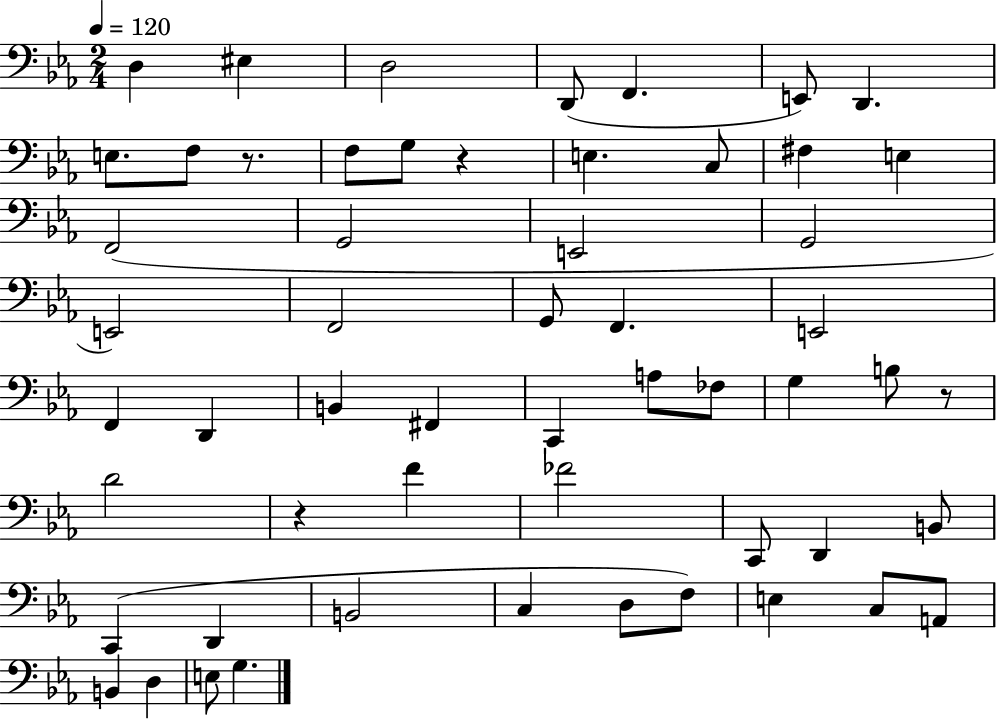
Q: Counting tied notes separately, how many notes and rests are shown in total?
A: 56